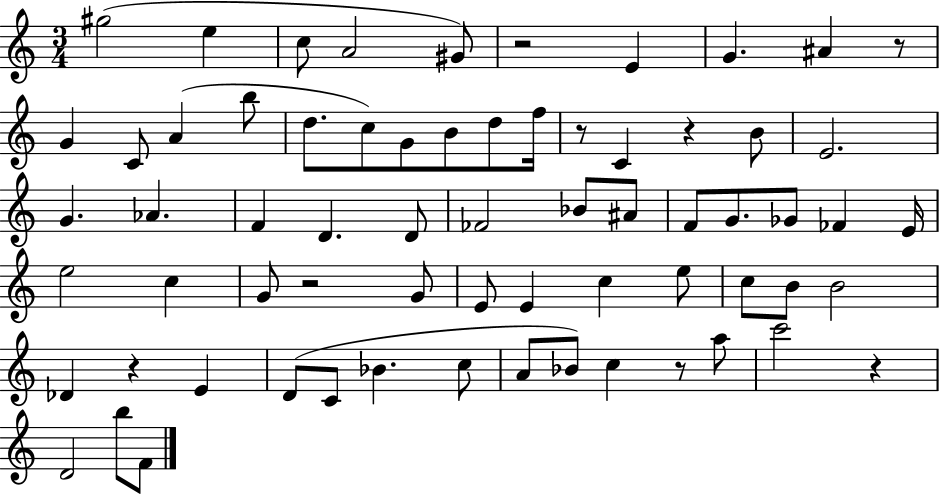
G#5/h E5/q C5/e A4/h G#4/e R/h E4/q G4/q. A#4/q R/e G4/q C4/e A4/q B5/e D5/e. C5/e G4/e B4/e D5/e F5/s R/e C4/q R/q B4/e E4/h. G4/q. Ab4/q. F4/q D4/q. D4/e Fb4/h Bb4/e A#4/e F4/e G4/e. Gb4/e Fb4/q E4/s E5/h C5/q G4/e R/h G4/e E4/e E4/q C5/q E5/e C5/e B4/e B4/h Db4/q R/q E4/q D4/e C4/e Bb4/q. C5/e A4/e Bb4/e C5/q R/e A5/e C6/h R/q D4/h B5/e F4/e